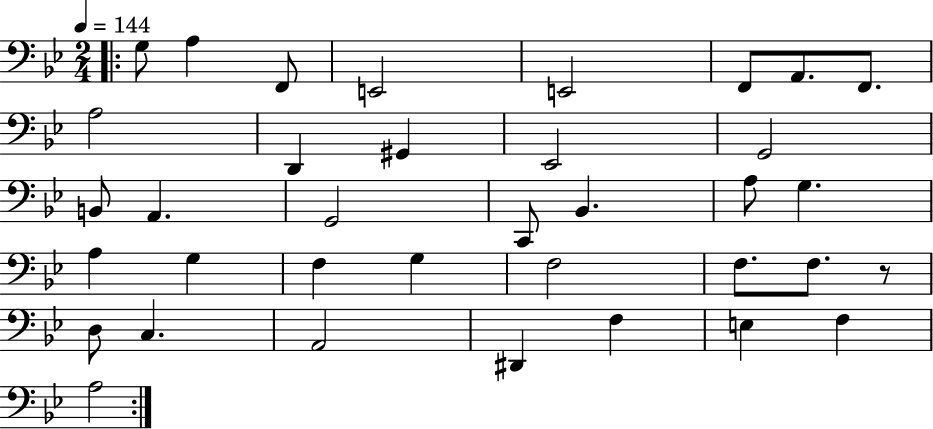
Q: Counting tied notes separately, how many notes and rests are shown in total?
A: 36